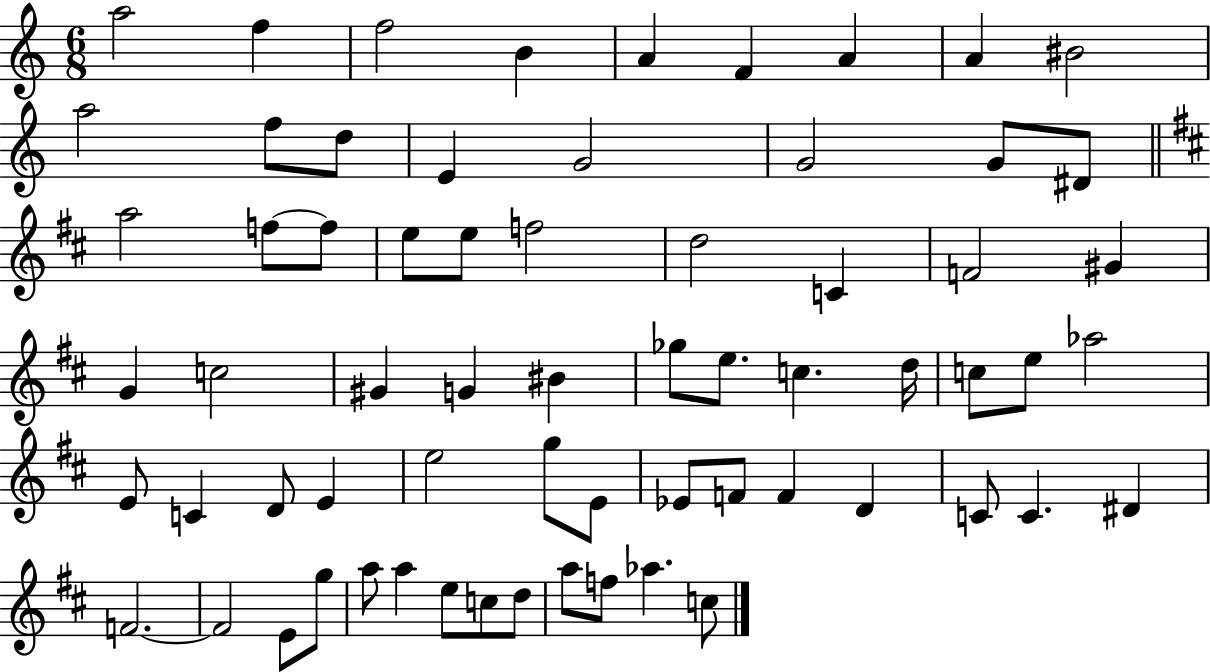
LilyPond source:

{
  \clef treble
  \numericTimeSignature
  \time 6/8
  \key c \major
  a''2 f''4 | f''2 b'4 | a'4 f'4 a'4 | a'4 bis'2 | \break a''2 f''8 d''8 | e'4 g'2 | g'2 g'8 dis'8 | \bar "||" \break \key b \minor a''2 f''8~ f''8 | e''8 e''8 f''2 | d''2 c'4 | f'2 gis'4 | \break g'4 c''2 | gis'4 g'4 bis'4 | ges''8 e''8. c''4. d''16 | c''8 e''8 aes''2 | \break e'8 c'4 d'8 e'4 | e''2 g''8 e'8 | ees'8 f'8 f'4 d'4 | c'8 c'4. dis'4 | \break f'2.~ | f'2 e'8 g''8 | a''8 a''4 e''8 c''8 d''8 | a''8 f''8 aes''4. c''8 | \break \bar "|."
}